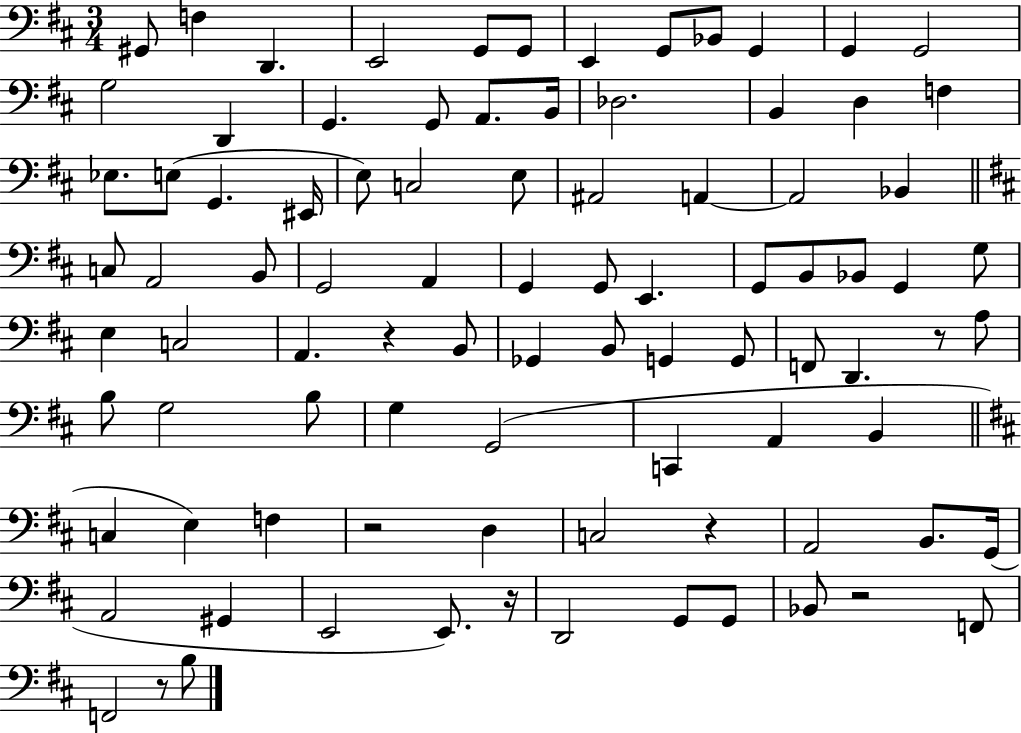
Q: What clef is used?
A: bass